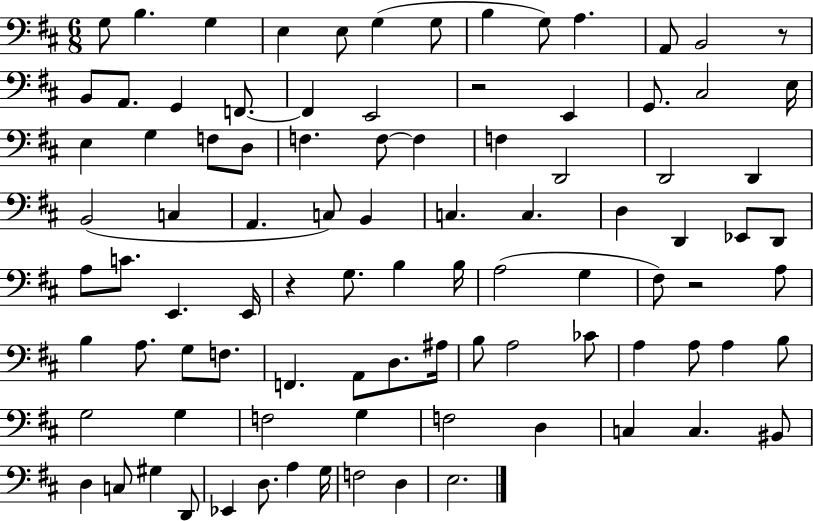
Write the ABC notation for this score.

X:1
T:
M:6/8
L:1/8
K:D clef=bass
G, B,3 G,2 | E,2 E, (G,2 G, | B,2 G,) A,3 | A,, B,,4 z |
B,, A,,3/2 G,,2 =F,,3/2- | =F,,2 E,,4 | z4 E,,2 | G,,3/2 C,4 E,/2 |
E,2 G,2 =F, D, | =F,3 =F,- =F,2 | =F,2 D,,4 | D,,4 D,,2 |
(B,,4 =C,2 | A,,3 =C,) B,,2 | =C,3 =C,3 | D,2 D,,2 _E,, D,, |
A, =C3/2 E,,3 E,,/2 | z2 G,3/2 B,2 B,/2 | (A,4 G,2 | F,) z4 A, |
B,2 A,3/2 G, =F,3/2 | =F,,3 A,, D,3/2 ^A,/2 | B, A,4 _C | A,2 A, A,2 B, |
G,4 G,2 | =F,4 G,2 | =F,4 D,2 | =C,2 =C,3 ^B,, |
D,2 =C, ^G,2 D,, | _E,,2 D,3/2 A,2 G,/2 | =F,4 D,2 | E,6 |]